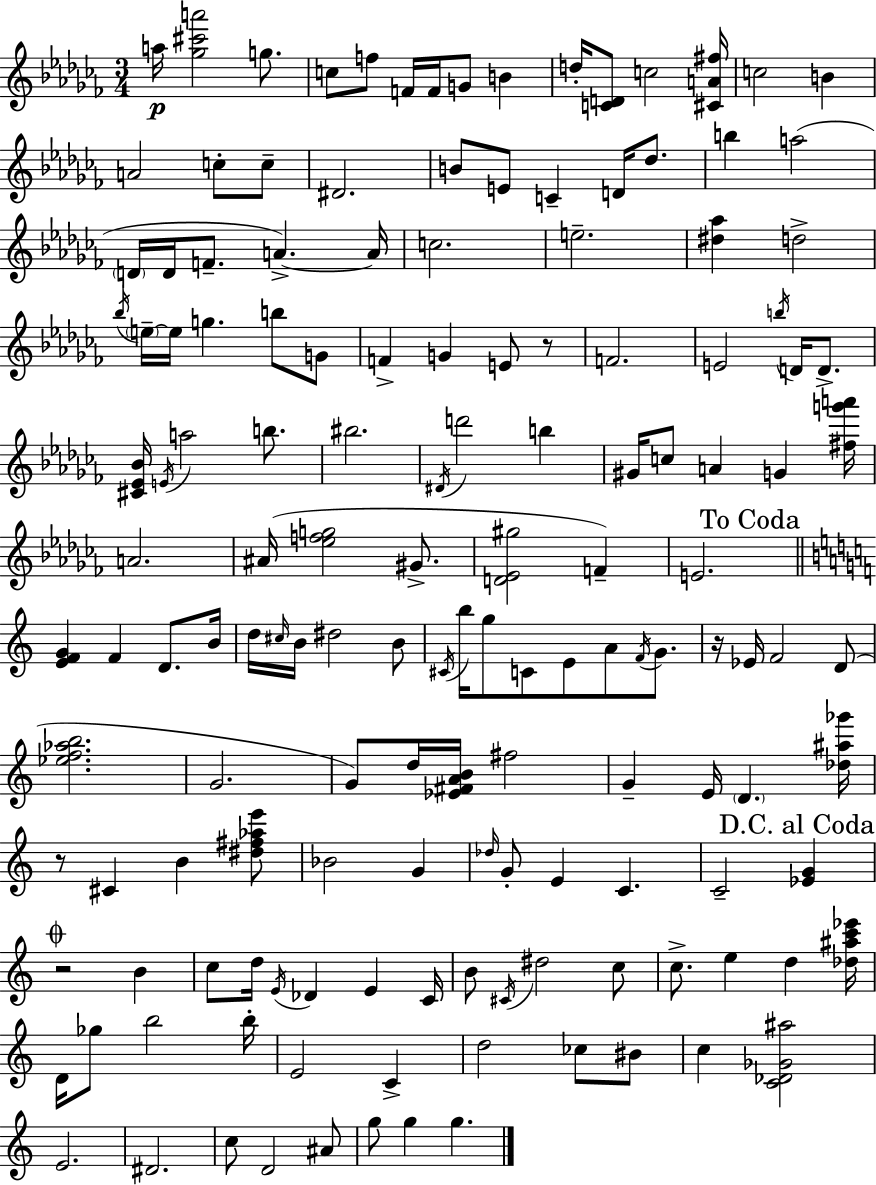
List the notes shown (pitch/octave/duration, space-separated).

A5/s [Gb5,C#6,A6]/h G5/e. C5/e F5/e F4/s F4/s G4/e B4/q D5/s [C4,D4]/e C5/h [C#4,A4,F#5]/s C5/h B4/q A4/h C5/e C5/e D#4/h. B4/e E4/e C4/q D4/s Db5/e. B5/q A5/h D4/s D4/s F4/e. A4/q. A4/s C5/h. E5/h. [D#5,Ab5]/q D5/h {Bb5/s} E5/s E5/s G5/q. B5/e G4/e F4/q G4/q E4/e R/e F4/h. E4/h {B5/s} D4/s D4/e. [C#4,Eb4,Bb4]/s {E4/s} A5/h B5/e. B#5/h. {D#4/s} D6/h B5/q G#4/s C5/e A4/q G4/q [F#5,G6,A6]/s A4/h. A#4/s [Eb5,F5,G5]/h G#4/e. [D4,Eb4,G#5]/h F4/q E4/h. [E4,F4,G4]/q F4/q D4/e. B4/s D5/s {C#5/s} B4/s D#5/h B4/e {C#4/s} B5/s G5/e C4/e E4/e A4/e {F4/s} G4/e. R/s Eb4/s F4/h D4/e [Eb5,F5,Ab5,B5]/h. G4/h. G4/e D5/s [Eb4,F#4,A4,B4]/s F#5/h G4/q E4/s D4/q. [Db5,A#5,Gb6]/s R/e C#4/q B4/q [D#5,F#5,Ab5,E6]/e Bb4/h G4/q {Db5/s} G4/e E4/q C4/q. C4/h [Eb4,G4]/q R/h B4/q C5/e D5/s {E4/s} Db4/q E4/q C4/s B4/e {C#4/s} D#5/h C5/e C5/e. E5/q D5/q [Db5,A#5,C6,Eb6]/s D4/s Gb5/e B5/h B5/s E4/h C4/q D5/h Cb5/e B#4/e C5/q [C4,Db4,Gb4,A#5]/h E4/h. D#4/h. C5/e D4/h A#4/e G5/e G5/q G5/q.